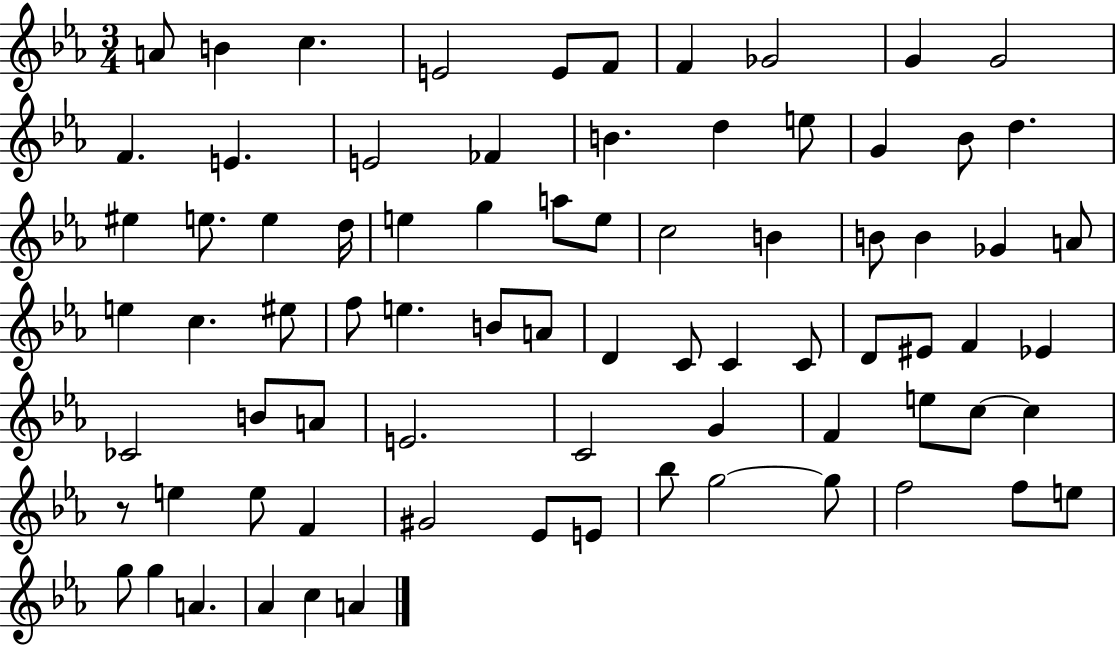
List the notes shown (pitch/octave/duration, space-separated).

A4/e B4/q C5/q. E4/h E4/e F4/e F4/q Gb4/h G4/q G4/h F4/q. E4/q. E4/h Fb4/q B4/q. D5/q E5/e G4/q Bb4/e D5/q. E#5/q E5/e. E5/q D5/s E5/q G5/q A5/e E5/e C5/h B4/q B4/e B4/q Gb4/q A4/e E5/q C5/q. E#5/e F5/e E5/q. B4/e A4/e D4/q C4/e C4/q C4/e D4/e E#4/e F4/q Eb4/q Cb4/h B4/e A4/e E4/h. C4/h G4/q F4/q E5/e C5/e C5/q R/e E5/q E5/e F4/q G#4/h Eb4/e E4/e Bb5/e G5/h G5/e F5/h F5/e E5/e G5/e G5/q A4/q. Ab4/q C5/q A4/q